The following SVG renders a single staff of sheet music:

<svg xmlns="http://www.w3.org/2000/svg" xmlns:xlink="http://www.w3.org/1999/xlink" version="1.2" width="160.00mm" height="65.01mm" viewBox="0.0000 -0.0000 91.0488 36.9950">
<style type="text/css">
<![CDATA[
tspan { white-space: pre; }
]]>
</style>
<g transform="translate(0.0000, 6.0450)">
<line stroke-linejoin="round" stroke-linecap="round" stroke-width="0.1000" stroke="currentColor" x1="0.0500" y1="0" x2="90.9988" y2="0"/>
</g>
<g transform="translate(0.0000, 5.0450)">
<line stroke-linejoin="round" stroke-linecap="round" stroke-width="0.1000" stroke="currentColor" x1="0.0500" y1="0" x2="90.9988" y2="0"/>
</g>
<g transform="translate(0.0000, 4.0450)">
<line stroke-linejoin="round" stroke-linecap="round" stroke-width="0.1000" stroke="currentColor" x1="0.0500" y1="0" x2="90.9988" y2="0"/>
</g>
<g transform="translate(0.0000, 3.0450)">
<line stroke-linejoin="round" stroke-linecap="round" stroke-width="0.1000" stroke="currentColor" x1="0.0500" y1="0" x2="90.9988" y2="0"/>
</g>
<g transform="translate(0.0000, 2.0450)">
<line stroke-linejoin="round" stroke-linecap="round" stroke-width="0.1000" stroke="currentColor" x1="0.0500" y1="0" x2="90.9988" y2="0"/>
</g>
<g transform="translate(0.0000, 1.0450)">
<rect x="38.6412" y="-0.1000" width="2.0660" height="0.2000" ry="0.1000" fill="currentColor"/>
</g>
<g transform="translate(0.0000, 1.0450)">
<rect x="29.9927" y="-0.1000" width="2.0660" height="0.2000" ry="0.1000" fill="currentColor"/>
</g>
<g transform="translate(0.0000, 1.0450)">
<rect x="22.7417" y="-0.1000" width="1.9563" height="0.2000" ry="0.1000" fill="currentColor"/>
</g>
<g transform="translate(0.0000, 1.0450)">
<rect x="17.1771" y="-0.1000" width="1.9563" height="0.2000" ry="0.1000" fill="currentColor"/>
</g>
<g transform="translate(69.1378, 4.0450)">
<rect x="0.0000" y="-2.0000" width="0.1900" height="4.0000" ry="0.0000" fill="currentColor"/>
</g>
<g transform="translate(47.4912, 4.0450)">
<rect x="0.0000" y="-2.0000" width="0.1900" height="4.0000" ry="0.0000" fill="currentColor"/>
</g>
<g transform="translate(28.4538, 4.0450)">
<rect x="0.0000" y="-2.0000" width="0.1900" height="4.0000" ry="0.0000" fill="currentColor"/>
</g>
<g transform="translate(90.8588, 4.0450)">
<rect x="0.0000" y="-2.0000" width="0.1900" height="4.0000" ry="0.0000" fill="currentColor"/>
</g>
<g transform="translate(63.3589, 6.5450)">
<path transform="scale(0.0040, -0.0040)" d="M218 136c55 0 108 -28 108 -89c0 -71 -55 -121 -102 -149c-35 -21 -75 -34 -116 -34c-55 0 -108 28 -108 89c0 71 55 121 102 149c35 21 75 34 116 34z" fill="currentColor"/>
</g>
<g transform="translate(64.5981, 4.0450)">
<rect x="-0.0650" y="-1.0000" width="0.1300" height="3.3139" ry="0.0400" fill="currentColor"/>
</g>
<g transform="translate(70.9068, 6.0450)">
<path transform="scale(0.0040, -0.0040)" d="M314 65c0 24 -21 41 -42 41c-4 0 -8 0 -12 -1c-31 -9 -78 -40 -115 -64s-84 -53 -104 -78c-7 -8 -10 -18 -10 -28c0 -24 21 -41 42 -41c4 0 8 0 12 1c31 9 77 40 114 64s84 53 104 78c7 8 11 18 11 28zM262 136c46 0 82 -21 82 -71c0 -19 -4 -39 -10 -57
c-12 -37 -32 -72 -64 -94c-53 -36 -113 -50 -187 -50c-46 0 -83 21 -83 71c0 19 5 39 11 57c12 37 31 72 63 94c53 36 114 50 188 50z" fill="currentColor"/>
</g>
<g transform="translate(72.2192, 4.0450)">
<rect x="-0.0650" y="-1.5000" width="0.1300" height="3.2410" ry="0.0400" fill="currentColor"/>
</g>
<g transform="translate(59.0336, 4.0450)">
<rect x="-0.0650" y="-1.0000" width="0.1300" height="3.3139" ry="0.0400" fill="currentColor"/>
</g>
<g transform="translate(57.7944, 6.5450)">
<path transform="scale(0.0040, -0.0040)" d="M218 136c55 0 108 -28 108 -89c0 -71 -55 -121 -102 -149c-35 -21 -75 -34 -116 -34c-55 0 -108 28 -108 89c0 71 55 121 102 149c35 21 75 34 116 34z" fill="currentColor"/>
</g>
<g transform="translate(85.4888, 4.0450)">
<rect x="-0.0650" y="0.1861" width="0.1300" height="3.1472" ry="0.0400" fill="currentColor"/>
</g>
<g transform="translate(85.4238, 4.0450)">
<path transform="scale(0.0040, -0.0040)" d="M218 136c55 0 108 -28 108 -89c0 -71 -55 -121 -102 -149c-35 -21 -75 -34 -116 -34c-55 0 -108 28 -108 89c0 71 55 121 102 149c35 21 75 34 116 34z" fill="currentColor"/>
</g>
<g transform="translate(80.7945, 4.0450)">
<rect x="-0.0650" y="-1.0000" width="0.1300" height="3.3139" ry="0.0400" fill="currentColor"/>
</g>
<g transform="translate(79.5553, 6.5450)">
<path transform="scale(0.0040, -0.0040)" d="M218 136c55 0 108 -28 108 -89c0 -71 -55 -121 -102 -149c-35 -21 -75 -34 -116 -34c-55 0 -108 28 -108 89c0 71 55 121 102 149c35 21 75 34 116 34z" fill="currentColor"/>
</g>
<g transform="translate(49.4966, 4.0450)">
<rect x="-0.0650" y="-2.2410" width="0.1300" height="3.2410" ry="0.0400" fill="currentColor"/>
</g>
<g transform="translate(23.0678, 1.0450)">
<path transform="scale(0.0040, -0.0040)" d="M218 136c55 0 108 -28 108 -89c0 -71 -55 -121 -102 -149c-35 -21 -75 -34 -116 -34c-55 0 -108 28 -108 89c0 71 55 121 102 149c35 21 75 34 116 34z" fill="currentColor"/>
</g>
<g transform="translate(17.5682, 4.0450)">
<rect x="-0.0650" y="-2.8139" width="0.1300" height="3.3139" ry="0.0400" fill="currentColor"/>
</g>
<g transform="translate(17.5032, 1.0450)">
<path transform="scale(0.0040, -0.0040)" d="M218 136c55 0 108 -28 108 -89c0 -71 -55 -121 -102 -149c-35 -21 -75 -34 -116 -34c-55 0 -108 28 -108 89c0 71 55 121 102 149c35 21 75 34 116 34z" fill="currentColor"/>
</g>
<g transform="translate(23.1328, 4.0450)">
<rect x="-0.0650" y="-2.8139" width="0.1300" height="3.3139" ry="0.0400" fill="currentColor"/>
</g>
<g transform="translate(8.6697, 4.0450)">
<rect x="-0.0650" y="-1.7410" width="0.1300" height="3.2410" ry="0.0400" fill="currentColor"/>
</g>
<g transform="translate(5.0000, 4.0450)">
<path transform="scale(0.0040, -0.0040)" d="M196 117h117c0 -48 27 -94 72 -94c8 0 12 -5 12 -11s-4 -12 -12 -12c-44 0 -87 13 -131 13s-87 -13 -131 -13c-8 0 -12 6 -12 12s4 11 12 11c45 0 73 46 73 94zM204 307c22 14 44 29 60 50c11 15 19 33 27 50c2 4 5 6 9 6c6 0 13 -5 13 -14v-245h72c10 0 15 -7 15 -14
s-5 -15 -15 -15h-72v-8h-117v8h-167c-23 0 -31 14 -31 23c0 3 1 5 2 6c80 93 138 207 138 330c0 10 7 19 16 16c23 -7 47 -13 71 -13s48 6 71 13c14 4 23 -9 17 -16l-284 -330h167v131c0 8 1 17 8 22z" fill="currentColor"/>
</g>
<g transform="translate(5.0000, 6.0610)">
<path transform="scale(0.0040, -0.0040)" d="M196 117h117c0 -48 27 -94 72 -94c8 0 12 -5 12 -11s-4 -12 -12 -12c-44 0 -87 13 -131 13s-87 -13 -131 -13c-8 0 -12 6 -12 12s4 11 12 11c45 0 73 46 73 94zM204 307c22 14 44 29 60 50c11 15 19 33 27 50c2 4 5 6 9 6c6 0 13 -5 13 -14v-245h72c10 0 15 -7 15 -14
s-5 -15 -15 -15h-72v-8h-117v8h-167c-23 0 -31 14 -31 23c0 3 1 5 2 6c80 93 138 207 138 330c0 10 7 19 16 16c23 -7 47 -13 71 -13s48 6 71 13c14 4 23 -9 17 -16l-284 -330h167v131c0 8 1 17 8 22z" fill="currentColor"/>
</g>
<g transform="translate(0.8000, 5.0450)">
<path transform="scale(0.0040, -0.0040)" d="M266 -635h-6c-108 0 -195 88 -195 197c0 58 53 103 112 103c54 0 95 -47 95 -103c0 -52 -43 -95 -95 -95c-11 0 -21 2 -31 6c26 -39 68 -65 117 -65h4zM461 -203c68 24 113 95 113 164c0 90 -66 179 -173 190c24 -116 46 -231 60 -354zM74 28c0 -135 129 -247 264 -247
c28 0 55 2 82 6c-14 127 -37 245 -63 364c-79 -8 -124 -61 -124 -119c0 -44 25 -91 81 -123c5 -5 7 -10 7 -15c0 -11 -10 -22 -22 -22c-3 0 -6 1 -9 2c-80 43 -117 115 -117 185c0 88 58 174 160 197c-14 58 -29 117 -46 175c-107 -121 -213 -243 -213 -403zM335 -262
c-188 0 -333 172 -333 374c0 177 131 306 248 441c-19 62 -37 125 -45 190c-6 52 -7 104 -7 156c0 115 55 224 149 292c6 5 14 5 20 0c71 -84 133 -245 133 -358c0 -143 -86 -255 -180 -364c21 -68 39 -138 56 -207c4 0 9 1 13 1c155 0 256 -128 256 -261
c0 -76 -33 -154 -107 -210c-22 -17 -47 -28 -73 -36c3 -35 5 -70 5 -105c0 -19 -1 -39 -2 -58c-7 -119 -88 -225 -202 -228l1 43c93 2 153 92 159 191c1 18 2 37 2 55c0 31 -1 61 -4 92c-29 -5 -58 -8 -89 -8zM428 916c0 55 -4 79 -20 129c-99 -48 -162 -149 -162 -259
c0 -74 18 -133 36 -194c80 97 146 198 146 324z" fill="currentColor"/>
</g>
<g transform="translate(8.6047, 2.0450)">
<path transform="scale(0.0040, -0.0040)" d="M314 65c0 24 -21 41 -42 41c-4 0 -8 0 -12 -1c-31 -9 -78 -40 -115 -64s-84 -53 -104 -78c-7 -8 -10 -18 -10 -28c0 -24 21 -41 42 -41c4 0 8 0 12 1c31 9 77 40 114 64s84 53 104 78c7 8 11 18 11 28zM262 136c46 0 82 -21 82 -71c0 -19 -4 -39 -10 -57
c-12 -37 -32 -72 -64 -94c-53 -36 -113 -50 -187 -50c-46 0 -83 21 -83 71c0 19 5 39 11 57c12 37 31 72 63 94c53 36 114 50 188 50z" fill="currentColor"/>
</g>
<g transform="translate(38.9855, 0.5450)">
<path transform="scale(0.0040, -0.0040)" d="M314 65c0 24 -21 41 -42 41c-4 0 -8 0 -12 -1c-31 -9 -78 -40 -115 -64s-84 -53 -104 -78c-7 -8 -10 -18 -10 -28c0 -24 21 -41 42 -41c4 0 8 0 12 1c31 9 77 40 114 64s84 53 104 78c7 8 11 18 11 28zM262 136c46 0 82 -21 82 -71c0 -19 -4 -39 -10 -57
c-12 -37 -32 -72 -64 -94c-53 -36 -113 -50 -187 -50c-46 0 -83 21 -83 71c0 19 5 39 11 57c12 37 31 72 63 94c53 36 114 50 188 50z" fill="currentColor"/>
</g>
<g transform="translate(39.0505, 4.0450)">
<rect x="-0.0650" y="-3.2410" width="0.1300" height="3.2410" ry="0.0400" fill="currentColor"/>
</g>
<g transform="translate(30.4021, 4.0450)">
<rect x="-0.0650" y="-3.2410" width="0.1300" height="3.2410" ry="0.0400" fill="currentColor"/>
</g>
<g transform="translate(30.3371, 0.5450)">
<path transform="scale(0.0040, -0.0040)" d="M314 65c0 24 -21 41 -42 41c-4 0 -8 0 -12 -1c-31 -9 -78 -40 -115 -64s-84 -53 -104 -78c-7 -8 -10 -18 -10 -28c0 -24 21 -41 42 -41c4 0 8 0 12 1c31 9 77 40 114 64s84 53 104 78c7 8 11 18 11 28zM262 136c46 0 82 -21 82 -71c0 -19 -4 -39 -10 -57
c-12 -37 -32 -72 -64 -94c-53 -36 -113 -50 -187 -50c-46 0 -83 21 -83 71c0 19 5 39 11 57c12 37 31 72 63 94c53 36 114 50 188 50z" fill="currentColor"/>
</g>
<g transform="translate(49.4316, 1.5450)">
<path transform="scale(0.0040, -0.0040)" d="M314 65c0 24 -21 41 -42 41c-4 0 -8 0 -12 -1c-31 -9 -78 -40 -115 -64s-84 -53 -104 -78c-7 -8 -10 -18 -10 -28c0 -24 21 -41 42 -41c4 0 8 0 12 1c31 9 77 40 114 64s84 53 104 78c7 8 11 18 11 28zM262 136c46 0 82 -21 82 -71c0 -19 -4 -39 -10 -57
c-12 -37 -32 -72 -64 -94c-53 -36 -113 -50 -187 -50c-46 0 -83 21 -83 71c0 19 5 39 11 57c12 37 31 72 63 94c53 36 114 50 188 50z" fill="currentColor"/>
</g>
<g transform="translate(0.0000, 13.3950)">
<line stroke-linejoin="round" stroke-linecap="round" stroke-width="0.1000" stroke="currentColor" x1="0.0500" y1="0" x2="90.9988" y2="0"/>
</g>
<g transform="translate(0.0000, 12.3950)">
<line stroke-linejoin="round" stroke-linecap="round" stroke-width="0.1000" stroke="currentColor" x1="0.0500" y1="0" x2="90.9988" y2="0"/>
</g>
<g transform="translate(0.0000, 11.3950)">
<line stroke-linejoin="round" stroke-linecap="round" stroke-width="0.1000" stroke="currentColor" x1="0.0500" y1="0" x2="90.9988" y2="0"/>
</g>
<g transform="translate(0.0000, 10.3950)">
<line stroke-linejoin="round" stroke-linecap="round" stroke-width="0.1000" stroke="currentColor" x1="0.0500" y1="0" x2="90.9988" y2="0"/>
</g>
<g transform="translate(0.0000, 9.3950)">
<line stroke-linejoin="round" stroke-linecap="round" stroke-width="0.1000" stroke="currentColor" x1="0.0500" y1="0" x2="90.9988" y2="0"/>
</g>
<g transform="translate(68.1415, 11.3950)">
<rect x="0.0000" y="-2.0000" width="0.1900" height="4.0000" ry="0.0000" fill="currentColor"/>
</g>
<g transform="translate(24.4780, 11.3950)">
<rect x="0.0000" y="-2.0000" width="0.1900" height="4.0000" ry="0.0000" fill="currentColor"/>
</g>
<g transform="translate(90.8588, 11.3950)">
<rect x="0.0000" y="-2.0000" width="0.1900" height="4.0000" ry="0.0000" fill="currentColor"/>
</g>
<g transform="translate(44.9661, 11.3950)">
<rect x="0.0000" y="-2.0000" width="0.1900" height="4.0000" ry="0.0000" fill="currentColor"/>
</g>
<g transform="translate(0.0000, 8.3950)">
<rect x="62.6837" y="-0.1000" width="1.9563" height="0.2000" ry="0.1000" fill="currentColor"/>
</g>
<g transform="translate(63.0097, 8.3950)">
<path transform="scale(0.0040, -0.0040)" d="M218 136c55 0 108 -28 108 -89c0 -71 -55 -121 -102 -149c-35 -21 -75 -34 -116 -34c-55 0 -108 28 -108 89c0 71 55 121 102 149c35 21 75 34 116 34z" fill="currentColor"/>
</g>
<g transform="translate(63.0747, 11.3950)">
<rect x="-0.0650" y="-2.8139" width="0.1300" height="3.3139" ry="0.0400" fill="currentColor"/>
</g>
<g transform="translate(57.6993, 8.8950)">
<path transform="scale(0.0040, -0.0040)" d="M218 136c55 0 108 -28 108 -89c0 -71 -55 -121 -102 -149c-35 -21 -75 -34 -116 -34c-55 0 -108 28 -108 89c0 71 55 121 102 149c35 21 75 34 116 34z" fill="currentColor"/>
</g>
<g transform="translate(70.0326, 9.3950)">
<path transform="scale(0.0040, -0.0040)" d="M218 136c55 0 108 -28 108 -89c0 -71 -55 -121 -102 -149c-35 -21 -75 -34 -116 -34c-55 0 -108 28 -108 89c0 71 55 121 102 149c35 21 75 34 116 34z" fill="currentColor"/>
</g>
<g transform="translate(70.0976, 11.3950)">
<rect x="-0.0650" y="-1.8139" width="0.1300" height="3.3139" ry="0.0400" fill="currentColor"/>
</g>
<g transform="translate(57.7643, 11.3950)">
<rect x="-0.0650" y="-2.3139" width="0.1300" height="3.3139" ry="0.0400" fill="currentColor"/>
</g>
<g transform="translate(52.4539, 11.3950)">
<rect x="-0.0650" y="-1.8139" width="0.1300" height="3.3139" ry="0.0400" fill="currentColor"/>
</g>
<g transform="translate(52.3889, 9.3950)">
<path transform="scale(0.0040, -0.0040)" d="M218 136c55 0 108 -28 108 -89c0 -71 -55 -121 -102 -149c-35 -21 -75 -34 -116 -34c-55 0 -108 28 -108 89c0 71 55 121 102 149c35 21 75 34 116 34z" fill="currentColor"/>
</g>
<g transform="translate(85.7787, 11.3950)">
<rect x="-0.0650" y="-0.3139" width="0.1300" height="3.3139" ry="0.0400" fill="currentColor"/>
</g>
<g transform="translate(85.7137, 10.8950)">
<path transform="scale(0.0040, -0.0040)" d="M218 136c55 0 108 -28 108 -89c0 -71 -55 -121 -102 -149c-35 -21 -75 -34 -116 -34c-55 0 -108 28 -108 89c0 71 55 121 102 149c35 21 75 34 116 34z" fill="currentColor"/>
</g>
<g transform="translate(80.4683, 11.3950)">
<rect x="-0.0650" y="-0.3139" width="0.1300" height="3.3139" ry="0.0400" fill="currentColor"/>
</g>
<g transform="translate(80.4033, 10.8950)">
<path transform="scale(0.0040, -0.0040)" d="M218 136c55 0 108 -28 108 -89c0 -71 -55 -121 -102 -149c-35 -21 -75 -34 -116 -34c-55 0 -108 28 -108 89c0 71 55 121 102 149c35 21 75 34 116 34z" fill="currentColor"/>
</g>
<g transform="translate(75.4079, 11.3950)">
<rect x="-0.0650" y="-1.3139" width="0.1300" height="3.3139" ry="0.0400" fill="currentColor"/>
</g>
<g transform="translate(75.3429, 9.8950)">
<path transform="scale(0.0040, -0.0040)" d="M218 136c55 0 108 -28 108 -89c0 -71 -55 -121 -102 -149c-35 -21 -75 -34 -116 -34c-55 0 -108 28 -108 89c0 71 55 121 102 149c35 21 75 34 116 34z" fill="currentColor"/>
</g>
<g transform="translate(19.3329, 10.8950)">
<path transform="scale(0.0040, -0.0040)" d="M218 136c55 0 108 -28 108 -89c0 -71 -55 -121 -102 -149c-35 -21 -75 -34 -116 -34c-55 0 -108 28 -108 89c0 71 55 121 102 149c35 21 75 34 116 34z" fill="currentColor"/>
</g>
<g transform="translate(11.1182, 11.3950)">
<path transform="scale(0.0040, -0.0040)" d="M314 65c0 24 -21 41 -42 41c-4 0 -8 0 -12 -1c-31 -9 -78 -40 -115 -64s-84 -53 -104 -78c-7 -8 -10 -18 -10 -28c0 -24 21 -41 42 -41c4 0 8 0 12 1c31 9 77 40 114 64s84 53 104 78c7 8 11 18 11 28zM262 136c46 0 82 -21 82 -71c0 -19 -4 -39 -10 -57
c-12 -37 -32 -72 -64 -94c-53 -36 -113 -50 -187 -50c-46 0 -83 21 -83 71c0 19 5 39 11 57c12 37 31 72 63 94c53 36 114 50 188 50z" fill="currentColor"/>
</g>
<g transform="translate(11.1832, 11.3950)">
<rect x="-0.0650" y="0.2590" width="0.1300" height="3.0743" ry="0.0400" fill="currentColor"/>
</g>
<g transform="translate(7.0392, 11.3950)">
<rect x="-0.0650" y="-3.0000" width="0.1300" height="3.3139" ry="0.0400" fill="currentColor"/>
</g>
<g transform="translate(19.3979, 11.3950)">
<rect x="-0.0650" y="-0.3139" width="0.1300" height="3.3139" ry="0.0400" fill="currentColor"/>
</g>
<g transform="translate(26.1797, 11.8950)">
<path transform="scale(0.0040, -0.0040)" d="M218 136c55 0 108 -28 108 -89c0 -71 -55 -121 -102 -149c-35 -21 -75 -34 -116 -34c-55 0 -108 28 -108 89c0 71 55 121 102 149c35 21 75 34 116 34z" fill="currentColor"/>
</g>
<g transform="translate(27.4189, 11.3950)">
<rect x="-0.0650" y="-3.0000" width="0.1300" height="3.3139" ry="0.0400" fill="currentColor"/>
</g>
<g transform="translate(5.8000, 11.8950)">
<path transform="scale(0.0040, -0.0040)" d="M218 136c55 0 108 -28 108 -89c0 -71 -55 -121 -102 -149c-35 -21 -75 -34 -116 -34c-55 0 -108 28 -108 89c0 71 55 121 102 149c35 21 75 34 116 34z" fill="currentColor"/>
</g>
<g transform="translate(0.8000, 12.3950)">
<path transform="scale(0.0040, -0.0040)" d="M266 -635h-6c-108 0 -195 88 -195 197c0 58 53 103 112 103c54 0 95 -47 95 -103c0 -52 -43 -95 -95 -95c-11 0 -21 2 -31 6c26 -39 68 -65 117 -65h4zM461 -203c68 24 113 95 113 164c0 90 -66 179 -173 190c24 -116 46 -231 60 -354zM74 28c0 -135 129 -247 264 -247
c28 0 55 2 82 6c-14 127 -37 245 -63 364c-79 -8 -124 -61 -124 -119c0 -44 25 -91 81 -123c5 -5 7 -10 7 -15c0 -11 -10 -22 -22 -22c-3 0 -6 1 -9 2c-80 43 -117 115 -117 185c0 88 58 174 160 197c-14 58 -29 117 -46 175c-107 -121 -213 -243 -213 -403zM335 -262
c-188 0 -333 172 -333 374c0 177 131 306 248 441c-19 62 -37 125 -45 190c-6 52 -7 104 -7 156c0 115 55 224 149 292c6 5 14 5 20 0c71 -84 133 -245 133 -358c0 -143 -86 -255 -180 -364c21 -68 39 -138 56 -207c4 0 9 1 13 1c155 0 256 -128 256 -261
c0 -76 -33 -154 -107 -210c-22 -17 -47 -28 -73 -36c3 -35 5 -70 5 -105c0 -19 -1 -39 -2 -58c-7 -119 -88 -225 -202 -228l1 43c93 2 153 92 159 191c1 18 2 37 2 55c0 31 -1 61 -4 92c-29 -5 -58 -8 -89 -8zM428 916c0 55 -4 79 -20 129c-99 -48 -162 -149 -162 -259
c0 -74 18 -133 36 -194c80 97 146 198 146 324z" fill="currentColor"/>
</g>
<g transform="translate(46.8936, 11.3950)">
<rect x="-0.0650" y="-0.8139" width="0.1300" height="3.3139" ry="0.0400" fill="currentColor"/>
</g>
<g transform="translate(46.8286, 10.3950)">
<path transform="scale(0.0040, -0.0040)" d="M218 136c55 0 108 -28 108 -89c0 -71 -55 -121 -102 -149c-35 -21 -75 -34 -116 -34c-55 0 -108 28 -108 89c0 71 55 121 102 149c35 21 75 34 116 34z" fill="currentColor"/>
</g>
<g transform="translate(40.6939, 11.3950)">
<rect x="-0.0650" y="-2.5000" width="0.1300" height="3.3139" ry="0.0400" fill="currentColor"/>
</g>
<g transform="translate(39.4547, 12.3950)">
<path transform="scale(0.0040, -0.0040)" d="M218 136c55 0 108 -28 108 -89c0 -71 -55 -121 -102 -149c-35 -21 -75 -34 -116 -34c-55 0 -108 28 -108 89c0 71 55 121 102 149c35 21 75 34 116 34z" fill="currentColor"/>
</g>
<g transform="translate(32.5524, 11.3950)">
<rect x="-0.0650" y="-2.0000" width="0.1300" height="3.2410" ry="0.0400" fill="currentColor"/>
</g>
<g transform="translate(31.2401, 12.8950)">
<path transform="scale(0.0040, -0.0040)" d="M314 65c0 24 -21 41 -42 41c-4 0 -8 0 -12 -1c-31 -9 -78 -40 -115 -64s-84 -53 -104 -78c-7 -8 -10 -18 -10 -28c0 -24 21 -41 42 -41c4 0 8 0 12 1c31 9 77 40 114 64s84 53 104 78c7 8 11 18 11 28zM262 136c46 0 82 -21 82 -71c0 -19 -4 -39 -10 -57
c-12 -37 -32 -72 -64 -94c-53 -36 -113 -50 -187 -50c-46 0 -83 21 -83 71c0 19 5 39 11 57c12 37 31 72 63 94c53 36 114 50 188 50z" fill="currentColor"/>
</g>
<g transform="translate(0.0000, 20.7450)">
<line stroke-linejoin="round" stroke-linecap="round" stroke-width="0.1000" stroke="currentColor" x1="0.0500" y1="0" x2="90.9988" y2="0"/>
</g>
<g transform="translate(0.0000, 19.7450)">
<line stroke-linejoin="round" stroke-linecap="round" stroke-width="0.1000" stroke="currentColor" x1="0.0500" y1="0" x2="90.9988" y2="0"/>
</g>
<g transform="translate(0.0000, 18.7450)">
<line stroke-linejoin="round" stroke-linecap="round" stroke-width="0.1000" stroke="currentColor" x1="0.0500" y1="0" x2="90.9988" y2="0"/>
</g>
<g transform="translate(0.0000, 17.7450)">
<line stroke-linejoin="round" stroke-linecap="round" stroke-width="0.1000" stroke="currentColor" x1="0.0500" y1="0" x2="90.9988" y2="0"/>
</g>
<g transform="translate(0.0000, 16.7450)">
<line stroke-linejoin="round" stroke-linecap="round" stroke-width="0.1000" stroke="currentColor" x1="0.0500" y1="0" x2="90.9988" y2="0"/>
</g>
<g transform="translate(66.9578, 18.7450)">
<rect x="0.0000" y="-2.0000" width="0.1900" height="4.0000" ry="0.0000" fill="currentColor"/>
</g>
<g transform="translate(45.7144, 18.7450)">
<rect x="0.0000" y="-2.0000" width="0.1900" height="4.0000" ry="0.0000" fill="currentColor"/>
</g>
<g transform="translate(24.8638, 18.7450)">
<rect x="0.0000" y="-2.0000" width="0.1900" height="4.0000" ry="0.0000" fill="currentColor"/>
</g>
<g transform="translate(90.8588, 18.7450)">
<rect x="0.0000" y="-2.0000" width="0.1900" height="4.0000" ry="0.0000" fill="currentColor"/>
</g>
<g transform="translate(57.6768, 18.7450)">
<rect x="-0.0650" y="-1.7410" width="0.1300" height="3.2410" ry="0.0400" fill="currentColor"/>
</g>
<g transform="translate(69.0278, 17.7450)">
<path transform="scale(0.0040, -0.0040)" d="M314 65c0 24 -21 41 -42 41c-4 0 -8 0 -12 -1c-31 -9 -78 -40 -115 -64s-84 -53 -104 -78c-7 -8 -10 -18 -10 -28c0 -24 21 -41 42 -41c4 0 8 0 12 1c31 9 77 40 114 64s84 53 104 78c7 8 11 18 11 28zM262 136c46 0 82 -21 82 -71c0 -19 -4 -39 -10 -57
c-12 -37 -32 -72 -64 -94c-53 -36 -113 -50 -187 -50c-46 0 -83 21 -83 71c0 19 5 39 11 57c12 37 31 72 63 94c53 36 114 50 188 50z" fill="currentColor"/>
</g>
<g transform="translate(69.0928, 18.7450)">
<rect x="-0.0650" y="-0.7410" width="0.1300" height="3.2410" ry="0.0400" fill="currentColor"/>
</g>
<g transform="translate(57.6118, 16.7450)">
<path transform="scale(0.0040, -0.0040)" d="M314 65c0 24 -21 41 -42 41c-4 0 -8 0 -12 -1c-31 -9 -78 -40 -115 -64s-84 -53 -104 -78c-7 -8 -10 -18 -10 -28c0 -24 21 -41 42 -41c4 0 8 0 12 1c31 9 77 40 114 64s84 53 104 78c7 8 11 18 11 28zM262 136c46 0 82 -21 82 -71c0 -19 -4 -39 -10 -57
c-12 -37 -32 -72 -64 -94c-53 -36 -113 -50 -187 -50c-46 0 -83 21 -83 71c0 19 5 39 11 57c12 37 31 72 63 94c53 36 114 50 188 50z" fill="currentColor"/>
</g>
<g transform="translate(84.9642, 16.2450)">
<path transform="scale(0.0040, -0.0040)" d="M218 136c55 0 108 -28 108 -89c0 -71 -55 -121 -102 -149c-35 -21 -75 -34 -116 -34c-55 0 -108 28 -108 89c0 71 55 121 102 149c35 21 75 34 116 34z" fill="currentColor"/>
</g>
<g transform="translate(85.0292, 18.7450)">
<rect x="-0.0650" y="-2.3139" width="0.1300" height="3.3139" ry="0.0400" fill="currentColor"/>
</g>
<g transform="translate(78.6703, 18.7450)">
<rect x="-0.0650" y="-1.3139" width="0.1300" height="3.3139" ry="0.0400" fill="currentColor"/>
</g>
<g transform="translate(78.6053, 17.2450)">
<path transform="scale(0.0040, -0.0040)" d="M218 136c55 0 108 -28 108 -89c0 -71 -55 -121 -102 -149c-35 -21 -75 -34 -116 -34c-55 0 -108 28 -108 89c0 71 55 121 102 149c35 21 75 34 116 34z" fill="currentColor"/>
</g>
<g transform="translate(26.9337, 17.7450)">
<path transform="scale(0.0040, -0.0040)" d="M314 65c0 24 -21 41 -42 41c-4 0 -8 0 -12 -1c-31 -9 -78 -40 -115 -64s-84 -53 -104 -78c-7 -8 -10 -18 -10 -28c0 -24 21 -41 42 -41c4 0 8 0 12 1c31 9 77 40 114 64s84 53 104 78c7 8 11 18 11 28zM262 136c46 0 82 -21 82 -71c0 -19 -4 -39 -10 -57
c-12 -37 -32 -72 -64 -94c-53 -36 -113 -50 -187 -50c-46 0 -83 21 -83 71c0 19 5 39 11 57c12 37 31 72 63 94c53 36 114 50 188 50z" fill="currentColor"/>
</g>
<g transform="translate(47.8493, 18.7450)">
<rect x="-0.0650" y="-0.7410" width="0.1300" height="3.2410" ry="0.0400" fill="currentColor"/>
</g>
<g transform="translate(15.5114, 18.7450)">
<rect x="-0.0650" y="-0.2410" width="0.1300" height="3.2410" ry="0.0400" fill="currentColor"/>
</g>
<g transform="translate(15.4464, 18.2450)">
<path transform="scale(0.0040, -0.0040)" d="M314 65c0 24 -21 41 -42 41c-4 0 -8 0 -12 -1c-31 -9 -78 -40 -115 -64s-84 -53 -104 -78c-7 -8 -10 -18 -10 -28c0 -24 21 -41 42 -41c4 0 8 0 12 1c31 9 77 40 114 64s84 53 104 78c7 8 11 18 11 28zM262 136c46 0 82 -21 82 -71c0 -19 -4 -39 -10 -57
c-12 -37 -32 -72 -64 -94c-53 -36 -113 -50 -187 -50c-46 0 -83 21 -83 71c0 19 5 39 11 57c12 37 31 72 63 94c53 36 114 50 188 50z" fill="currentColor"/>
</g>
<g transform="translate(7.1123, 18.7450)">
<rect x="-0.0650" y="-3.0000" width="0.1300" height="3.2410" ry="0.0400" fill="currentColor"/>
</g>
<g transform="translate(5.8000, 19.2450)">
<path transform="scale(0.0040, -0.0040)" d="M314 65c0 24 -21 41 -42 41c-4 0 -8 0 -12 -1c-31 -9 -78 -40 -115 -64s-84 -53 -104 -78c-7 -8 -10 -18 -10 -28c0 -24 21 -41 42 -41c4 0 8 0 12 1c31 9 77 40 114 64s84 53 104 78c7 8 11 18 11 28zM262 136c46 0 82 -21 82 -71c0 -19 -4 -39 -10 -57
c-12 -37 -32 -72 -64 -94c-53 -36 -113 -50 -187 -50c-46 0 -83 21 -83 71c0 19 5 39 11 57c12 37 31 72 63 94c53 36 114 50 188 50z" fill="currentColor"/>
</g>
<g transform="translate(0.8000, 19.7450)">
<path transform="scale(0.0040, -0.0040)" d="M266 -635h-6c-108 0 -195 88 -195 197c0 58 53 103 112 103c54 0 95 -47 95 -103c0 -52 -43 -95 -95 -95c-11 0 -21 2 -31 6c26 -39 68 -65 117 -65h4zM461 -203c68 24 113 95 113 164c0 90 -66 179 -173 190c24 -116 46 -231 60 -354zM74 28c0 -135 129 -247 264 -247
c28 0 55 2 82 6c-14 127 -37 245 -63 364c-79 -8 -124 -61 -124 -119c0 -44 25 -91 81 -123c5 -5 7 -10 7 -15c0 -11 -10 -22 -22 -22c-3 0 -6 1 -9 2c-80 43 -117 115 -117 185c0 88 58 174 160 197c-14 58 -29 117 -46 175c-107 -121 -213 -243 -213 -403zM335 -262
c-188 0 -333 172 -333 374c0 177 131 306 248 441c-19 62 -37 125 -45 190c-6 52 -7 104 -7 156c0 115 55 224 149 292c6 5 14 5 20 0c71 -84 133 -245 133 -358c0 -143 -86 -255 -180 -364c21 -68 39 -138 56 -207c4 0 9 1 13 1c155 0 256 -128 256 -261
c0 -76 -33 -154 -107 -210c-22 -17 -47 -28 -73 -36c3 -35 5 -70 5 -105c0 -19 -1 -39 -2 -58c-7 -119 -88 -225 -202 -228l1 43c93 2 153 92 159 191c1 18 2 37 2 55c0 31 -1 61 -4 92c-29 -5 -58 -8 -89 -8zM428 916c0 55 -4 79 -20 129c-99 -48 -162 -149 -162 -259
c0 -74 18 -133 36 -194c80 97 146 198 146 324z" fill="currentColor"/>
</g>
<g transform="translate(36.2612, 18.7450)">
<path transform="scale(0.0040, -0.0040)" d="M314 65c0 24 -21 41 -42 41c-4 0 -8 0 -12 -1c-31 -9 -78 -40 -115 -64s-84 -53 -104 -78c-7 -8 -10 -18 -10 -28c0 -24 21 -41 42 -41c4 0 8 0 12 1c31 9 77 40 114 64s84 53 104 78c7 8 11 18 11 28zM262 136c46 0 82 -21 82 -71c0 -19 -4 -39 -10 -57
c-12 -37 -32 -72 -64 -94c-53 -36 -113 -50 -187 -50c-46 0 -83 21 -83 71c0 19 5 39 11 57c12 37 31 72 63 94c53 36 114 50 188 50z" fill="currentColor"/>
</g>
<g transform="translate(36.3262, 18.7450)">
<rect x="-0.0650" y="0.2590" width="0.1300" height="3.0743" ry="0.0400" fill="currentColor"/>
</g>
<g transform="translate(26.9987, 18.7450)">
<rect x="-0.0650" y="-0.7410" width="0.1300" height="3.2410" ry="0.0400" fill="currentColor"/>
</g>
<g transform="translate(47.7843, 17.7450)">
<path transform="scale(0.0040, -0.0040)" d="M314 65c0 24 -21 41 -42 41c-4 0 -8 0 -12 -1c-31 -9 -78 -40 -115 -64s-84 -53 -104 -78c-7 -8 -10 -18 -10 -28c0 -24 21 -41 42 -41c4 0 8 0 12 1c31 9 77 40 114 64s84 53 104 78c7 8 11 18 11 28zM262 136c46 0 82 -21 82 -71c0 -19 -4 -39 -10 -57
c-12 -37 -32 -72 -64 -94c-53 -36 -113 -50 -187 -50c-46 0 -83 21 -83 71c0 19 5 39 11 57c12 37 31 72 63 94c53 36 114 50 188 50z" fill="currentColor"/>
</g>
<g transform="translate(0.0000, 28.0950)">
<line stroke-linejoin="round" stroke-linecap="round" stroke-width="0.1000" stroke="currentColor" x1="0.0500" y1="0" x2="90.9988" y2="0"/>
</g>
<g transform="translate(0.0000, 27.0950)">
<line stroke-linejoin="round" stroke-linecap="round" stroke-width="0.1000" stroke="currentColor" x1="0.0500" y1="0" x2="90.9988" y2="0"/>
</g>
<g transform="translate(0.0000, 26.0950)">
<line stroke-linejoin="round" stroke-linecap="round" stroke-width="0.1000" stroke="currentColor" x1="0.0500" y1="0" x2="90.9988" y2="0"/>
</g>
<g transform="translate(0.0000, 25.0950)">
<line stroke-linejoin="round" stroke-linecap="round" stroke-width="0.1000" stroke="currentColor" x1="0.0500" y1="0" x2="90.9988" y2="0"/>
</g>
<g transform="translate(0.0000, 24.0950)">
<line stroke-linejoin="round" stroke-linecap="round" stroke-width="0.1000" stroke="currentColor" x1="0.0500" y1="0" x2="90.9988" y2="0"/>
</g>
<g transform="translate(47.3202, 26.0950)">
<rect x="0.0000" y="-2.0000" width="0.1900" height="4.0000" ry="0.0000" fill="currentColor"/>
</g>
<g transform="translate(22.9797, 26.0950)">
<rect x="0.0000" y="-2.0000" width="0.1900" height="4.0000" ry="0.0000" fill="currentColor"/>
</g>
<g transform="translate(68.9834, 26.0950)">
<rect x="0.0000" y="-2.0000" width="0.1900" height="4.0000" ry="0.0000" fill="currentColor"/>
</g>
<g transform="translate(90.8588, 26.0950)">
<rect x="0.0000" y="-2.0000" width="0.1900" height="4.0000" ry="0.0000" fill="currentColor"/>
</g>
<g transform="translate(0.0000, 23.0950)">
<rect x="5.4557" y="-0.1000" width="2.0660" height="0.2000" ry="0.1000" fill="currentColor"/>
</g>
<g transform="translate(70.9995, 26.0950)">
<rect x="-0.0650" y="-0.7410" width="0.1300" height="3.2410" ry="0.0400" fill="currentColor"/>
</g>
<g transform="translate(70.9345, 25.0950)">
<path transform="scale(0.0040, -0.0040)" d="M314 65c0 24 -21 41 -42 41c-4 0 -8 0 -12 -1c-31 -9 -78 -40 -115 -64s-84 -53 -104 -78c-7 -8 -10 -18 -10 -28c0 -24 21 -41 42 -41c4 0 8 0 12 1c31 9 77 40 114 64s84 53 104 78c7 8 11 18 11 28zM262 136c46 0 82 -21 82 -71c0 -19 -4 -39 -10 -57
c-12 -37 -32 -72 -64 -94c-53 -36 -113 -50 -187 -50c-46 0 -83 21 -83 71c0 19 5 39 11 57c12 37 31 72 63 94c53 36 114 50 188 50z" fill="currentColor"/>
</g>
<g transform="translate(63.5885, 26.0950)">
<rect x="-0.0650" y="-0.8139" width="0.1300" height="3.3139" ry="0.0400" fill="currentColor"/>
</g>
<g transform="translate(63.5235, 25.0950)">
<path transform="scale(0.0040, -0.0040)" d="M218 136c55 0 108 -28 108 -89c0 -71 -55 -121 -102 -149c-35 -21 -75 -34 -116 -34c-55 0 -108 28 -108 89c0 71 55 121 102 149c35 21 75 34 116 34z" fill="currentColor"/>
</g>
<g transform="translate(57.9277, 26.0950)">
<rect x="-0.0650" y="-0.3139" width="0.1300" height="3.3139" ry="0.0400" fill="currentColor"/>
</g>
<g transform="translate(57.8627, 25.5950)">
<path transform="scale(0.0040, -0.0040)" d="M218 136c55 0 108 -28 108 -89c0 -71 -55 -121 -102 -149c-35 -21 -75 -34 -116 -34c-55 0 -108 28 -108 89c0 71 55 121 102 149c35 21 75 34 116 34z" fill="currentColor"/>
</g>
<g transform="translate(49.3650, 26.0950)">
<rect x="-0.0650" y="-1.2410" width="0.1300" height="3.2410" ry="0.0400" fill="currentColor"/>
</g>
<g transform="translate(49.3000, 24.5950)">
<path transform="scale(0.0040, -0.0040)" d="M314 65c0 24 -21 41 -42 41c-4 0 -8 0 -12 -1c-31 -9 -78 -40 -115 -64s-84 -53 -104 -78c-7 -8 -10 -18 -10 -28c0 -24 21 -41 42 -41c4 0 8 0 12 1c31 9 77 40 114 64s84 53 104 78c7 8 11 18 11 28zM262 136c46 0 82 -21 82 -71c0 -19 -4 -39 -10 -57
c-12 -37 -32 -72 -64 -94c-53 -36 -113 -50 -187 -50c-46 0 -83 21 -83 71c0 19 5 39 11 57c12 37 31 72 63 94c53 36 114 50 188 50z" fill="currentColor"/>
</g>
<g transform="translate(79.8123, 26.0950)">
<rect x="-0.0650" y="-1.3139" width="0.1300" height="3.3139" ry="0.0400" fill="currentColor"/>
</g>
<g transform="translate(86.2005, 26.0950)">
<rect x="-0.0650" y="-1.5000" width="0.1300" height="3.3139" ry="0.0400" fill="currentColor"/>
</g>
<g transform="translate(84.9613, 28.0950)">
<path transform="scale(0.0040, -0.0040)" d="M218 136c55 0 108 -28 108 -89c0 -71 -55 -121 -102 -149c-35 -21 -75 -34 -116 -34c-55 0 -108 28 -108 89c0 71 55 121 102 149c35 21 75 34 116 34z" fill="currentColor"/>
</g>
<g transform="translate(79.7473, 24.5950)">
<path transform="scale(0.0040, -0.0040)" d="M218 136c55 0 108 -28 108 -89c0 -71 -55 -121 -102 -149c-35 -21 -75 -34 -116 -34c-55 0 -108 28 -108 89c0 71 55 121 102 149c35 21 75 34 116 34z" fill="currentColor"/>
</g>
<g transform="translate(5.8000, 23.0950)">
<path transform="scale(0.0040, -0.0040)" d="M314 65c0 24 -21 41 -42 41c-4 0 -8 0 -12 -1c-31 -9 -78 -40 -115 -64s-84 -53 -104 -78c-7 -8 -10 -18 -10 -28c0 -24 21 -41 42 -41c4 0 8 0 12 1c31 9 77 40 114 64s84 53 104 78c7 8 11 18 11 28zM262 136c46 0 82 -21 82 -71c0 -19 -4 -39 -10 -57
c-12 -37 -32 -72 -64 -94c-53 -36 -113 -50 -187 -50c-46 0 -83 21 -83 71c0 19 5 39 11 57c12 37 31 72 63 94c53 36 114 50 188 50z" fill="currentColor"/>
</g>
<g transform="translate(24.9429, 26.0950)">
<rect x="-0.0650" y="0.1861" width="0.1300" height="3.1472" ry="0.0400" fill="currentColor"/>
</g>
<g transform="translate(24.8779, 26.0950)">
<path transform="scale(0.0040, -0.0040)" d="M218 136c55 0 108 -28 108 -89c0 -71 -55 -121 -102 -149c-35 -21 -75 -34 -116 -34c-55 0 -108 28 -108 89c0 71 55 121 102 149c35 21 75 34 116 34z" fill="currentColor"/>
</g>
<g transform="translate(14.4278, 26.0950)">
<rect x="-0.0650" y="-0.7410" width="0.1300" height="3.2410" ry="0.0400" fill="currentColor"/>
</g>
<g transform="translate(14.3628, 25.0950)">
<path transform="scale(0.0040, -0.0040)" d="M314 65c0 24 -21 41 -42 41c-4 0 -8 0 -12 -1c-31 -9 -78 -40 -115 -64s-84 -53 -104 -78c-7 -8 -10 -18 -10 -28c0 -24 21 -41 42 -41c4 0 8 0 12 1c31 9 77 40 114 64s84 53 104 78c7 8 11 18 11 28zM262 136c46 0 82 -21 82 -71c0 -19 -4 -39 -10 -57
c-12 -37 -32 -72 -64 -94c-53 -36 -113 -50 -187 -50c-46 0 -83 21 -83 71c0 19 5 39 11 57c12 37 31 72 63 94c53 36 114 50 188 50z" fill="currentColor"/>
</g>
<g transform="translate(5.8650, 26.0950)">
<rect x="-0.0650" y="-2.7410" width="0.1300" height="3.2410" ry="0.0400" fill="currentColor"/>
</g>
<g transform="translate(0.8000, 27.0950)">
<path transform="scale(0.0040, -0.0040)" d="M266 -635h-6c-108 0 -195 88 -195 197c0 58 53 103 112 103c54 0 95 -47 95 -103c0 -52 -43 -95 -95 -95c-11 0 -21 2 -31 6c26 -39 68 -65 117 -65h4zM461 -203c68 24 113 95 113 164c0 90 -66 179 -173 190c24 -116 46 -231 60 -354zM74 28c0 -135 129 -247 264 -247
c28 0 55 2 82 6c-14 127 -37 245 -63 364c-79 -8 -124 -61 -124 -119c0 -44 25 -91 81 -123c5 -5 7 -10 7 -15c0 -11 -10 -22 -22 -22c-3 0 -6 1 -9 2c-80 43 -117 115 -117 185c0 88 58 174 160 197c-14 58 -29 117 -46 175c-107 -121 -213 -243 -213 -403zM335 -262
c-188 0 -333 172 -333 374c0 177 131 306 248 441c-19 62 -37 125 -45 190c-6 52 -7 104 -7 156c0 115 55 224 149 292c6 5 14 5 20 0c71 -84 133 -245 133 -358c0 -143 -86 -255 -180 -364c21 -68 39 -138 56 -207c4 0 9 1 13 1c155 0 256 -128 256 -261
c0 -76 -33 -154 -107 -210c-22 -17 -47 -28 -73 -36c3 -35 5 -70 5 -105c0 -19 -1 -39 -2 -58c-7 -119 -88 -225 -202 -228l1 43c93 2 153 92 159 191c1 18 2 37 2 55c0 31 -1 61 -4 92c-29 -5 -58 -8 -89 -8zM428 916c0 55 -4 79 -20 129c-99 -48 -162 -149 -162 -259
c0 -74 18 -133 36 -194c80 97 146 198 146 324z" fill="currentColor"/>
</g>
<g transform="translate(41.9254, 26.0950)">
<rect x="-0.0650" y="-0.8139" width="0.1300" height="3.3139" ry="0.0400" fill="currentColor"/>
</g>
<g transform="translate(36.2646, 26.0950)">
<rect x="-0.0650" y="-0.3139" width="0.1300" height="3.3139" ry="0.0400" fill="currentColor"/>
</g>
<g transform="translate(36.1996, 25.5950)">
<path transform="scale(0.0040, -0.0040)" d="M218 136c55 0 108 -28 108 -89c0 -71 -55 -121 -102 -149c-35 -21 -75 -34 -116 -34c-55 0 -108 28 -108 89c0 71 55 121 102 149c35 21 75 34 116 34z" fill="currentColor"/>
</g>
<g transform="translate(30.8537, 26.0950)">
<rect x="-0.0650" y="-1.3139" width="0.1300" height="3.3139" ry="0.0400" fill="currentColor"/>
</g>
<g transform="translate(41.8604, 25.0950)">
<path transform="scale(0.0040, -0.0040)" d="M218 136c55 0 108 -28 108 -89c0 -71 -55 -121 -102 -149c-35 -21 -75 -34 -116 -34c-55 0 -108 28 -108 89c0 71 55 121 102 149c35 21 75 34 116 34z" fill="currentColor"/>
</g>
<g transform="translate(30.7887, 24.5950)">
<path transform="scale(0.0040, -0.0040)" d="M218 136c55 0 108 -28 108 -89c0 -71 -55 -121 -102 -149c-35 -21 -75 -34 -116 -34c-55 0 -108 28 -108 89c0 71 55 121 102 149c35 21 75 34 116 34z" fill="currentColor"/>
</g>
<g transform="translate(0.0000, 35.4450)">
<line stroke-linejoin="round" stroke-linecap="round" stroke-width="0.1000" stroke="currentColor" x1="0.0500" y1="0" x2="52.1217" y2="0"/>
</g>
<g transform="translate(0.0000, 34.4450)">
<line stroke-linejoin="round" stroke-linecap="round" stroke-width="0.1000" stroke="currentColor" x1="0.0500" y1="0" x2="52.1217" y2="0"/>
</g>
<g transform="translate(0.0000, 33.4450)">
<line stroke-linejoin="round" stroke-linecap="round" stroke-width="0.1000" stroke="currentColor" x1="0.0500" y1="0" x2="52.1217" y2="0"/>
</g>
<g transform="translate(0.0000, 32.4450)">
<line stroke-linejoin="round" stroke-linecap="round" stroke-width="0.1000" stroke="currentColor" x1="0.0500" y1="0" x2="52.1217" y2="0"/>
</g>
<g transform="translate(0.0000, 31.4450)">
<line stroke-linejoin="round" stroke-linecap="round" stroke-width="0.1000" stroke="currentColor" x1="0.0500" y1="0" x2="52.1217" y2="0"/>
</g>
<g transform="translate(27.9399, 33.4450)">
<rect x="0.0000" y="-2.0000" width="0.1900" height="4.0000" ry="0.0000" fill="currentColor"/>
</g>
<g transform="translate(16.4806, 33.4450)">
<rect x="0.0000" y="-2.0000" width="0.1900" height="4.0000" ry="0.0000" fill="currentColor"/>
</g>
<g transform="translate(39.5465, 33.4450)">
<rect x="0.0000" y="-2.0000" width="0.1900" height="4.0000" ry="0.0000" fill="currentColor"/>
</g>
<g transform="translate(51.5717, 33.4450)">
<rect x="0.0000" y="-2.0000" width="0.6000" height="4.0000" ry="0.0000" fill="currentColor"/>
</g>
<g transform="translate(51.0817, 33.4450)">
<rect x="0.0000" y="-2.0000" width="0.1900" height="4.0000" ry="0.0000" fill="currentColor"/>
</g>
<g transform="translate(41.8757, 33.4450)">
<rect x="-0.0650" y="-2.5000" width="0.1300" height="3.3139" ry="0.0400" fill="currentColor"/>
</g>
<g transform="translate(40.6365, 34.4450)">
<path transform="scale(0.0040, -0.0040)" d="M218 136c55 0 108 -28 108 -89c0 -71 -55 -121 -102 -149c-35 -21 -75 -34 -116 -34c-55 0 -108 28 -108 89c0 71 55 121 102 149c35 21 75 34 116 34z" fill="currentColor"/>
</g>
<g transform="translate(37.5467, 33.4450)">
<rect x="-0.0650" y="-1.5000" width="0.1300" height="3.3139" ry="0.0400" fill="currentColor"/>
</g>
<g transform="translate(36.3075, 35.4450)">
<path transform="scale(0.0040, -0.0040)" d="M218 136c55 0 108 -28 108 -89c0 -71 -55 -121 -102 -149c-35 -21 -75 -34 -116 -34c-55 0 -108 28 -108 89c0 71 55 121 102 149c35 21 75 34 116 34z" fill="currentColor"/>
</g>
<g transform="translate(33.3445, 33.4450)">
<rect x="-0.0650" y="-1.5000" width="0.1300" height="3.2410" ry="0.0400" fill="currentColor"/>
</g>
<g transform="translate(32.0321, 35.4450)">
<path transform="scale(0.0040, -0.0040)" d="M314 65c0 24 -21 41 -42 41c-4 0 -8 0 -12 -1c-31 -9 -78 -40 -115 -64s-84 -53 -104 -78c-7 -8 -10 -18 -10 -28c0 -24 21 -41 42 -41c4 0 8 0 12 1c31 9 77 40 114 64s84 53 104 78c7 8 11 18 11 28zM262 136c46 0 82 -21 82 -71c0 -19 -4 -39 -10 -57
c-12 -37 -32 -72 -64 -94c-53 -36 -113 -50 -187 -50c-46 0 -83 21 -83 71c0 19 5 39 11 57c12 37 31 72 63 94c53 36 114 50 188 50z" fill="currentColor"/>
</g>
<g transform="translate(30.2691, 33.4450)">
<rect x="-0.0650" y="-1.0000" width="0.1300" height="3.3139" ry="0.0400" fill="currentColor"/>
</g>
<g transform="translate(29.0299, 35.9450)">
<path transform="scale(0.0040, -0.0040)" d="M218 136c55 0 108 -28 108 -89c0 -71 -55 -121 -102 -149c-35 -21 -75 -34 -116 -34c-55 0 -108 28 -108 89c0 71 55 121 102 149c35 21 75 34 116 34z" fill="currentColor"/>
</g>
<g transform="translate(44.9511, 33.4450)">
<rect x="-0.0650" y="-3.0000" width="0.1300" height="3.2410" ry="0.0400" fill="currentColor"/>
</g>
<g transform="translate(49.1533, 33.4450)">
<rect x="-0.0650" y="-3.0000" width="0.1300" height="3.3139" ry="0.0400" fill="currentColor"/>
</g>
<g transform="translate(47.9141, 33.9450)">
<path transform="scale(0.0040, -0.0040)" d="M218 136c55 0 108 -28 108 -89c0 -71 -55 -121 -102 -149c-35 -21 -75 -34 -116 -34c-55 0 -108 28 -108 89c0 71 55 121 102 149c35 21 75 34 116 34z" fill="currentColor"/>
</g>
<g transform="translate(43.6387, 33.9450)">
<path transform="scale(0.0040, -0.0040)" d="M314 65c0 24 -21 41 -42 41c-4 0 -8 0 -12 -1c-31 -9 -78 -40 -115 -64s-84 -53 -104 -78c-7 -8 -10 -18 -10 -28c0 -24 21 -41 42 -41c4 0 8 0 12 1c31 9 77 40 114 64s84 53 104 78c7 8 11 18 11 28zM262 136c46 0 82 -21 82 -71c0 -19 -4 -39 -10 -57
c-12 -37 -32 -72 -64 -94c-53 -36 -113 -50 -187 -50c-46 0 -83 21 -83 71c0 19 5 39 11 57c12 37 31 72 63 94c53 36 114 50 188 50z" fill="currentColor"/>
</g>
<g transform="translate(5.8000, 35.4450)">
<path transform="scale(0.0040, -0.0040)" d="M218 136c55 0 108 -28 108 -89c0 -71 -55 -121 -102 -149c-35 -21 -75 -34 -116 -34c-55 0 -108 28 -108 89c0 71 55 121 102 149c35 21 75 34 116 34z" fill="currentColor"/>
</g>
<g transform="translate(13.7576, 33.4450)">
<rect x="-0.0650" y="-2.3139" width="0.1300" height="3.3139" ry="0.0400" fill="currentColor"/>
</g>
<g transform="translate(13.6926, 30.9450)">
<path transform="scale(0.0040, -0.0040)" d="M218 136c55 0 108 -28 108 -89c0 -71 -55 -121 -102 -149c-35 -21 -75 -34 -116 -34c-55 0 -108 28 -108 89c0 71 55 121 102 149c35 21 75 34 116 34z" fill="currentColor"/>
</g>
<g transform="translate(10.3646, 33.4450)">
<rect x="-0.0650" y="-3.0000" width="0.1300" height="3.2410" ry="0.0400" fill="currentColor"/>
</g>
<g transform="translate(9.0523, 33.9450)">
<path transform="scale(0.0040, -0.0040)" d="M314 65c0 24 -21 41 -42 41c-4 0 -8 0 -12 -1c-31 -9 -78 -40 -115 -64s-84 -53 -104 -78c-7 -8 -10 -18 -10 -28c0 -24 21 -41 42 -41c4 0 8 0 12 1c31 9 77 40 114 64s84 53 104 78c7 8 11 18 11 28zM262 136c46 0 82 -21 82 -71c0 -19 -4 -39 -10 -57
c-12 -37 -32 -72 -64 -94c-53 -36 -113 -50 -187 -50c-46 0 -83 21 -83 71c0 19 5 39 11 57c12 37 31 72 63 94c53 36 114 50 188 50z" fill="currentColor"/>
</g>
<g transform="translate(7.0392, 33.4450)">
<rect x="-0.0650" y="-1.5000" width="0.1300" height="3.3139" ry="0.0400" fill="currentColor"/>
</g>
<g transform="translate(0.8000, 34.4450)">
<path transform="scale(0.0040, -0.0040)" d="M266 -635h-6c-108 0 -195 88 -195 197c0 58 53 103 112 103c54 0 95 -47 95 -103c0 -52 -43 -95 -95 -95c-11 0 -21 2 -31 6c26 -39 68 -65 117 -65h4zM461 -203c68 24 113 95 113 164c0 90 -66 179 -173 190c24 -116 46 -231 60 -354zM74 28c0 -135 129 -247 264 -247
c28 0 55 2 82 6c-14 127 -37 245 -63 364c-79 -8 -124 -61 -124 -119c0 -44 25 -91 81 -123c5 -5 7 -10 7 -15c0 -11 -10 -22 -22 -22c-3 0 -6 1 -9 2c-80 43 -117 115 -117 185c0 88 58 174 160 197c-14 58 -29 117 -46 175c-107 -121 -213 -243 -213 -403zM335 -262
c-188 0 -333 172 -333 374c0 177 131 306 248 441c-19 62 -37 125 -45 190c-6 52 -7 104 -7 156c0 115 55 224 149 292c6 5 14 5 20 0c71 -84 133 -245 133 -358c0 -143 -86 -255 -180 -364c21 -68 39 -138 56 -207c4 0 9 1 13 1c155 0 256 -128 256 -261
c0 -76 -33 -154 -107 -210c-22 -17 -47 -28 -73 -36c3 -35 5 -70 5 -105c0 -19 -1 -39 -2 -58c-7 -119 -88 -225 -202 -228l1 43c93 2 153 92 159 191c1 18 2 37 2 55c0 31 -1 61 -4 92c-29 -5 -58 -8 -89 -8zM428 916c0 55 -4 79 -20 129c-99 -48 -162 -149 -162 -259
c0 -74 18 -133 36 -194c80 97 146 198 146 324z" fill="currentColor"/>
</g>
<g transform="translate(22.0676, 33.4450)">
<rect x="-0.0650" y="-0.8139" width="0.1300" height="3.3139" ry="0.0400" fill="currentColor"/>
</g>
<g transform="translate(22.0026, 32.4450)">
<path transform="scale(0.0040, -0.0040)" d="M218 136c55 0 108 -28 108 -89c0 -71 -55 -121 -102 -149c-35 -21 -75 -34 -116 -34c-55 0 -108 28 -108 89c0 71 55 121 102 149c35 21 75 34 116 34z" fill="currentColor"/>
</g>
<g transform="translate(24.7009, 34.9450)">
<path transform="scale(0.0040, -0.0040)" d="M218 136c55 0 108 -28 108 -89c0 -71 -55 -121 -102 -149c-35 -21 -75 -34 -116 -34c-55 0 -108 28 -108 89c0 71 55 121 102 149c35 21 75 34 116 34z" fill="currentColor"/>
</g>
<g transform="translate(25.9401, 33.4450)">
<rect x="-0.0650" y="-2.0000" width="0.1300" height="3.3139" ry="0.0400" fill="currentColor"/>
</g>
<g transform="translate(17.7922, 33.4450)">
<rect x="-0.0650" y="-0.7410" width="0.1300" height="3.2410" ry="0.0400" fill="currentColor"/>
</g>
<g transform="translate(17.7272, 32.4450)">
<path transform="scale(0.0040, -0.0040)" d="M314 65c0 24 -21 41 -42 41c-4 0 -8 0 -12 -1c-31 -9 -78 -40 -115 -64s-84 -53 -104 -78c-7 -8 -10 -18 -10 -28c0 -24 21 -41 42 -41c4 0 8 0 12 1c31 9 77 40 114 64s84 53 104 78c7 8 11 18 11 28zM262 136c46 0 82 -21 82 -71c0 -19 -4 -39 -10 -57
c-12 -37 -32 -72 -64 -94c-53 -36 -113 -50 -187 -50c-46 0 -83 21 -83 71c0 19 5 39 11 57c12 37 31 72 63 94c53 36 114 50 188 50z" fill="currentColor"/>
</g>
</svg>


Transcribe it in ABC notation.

X:1
T:
M:4/4
L:1/8
K:C
f4 a2 a2 | b4 b4 | g4 D2 D2 | E4 D2 B2 |
A2 B4 c2 | A2 F4 G2 | d2 f2 g2 a2 | f2 e2 c2 c2 |
A4 c4 | d4 B4 | d4 f4 | d4 e2 g2 |
a4 d4 | B2 e2 c2 d2 | e4 c2 d2 | d4 e2 E2 |
E2 A4 g2 | d4 d2 F2 | D2 E4 E2 | G2 A4 A2 |]